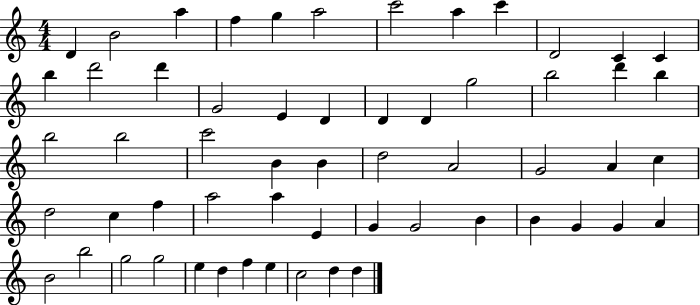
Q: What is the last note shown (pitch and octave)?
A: D5